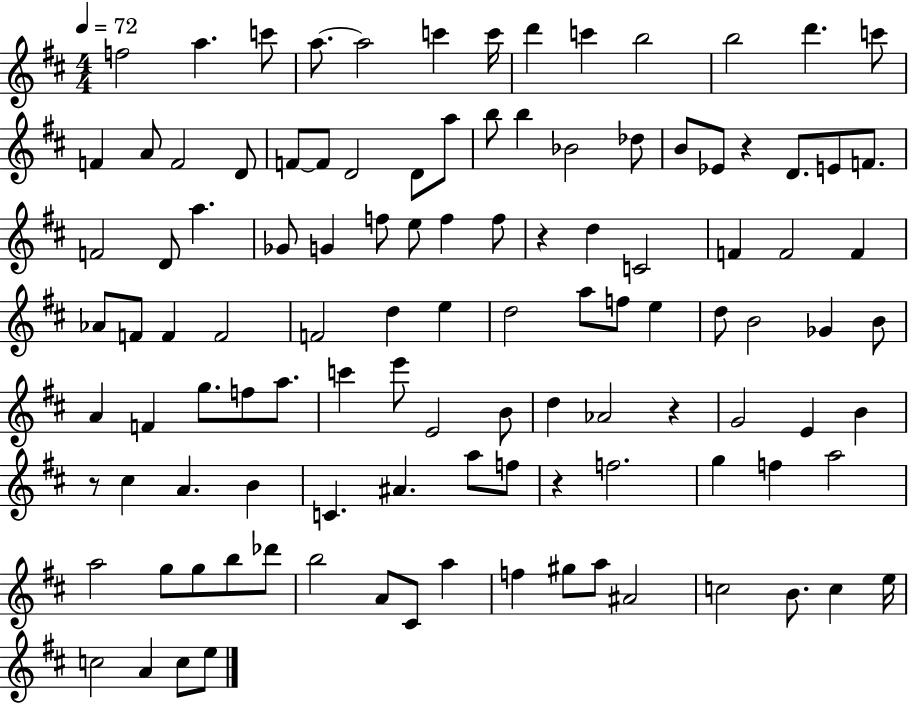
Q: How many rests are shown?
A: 5